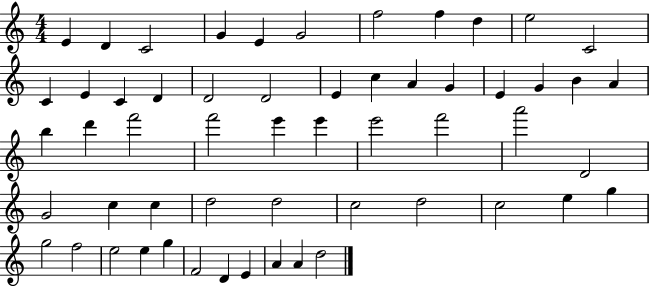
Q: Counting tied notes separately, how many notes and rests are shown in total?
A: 56